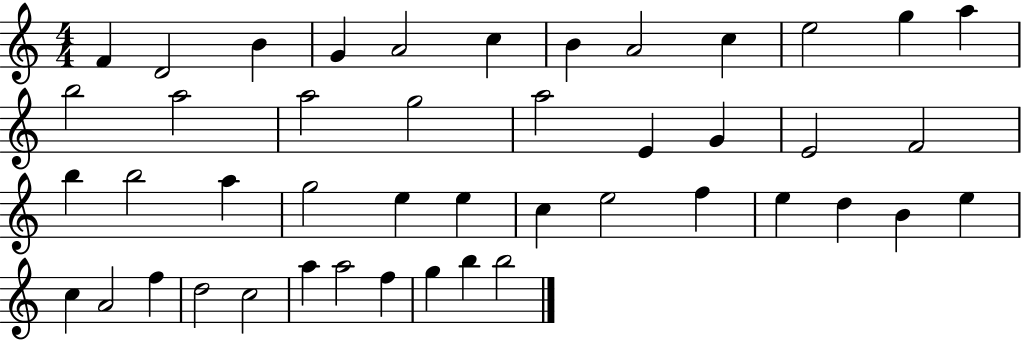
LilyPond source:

{
  \clef treble
  \numericTimeSignature
  \time 4/4
  \key c \major
  f'4 d'2 b'4 | g'4 a'2 c''4 | b'4 a'2 c''4 | e''2 g''4 a''4 | \break b''2 a''2 | a''2 g''2 | a''2 e'4 g'4 | e'2 f'2 | \break b''4 b''2 a''4 | g''2 e''4 e''4 | c''4 e''2 f''4 | e''4 d''4 b'4 e''4 | \break c''4 a'2 f''4 | d''2 c''2 | a''4 a''2 f''4 | g''4 b''4 b''2 | \break \bar "|."
}